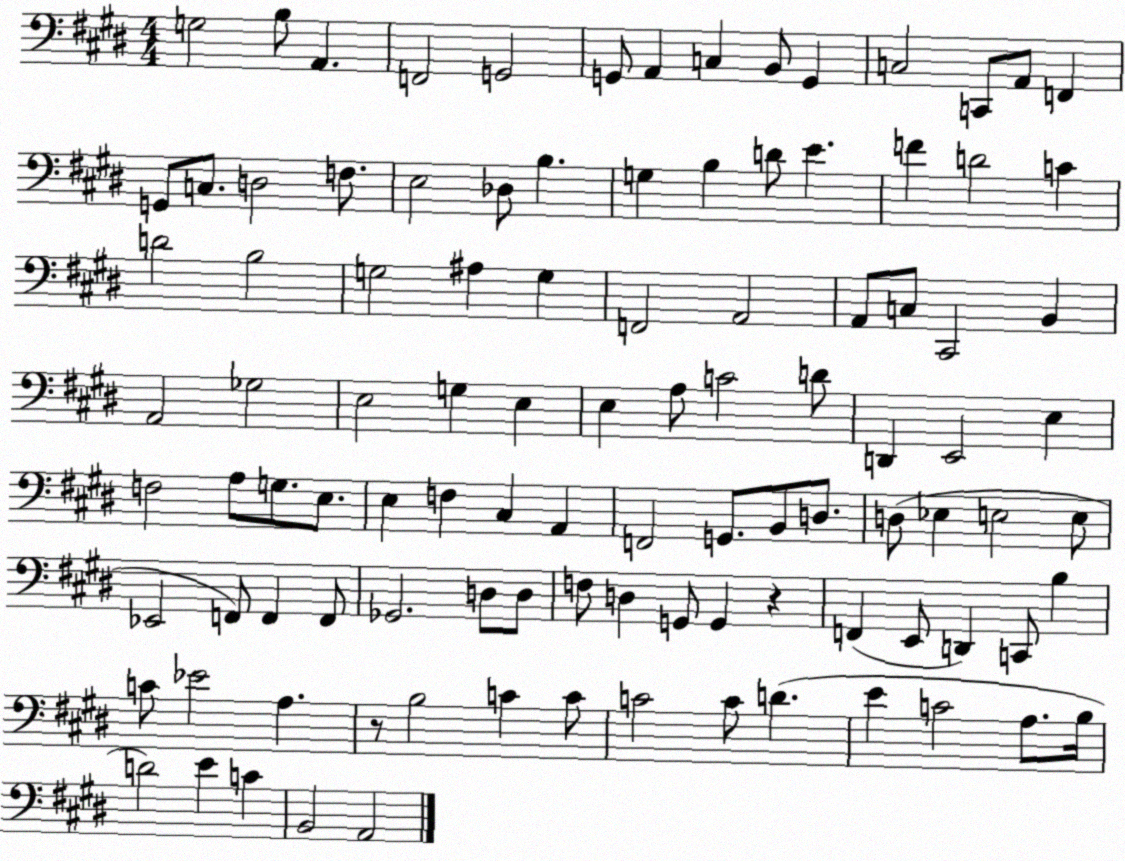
X:1
T:
M:4/4
L:1/8
K:E clef=bass
=G,4 B, A,,3 | =F,,4 =G,,4 | =G,, A,,2 =C,2 B,, =G,,2 | =C,4 =C,, A,, =F,,2 |
=G,, =C,3/2 =D,4 =F,3/2 | E,4 _D, B,3 | =G,2 B,2 =D E3 | =F2 =D4 =C2 |
=D4 B,4 | =G,4 ^A,2 =G,2 | =F,,4 A,,4 | A,, =C, ^C,,4 B,,2 |
A,,4 _G,4 | E,4 =G,2 E,2 | E,2 A, =C4 =D | =D,,2 E,,4 E,2 |
=F,4 A, =G,3/2 E,3/2 | E,2 =F,2 C,2 A,,2 | =F,,4 =G,,3/2 B,, =D,3/2 | (=D, _E,2 =E,4 =E, |
_E,,4 =F,,) =F,,2 =F,, | _G,,6 =D, =D, | =F, =D,2 =G,, =G,,2 z2 | (=F,,2 E,, =D,,2) =C,, B,2 |
=C _E4 A,3 | z B,4 =C2 =C | =C4 =C (=D3 | E2 =C4 A,3/2 B,/2 |
=D4) E2 =C2 | B,,4 A,,4 |]